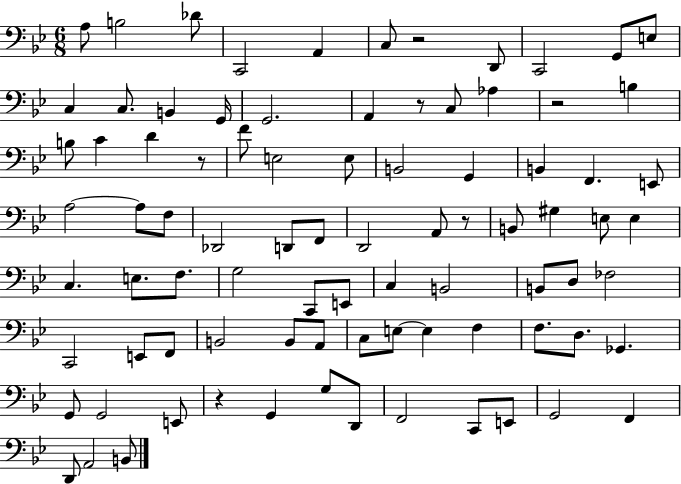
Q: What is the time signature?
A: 6/8